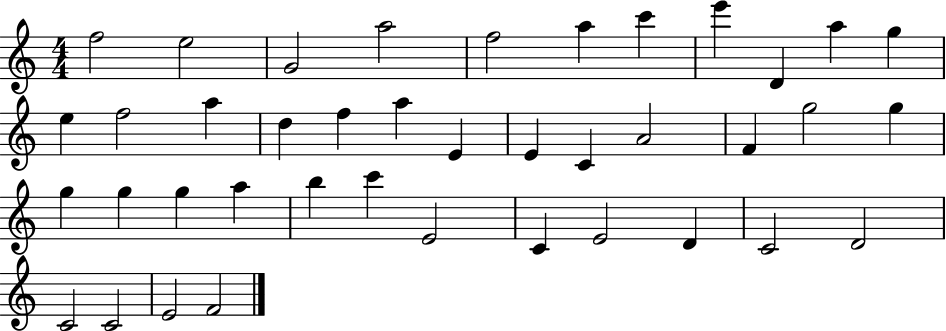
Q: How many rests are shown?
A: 0